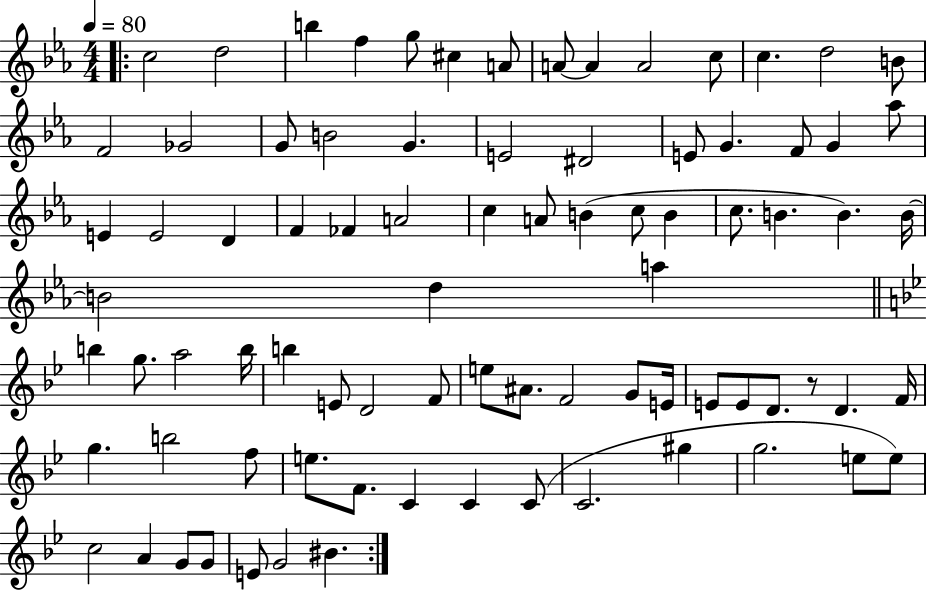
C5/h D5/h B5/q F5/q G5/e C#5/q A4/e A4/e A4/q A4/h C5/e C5/q. D5/h B4/e F4/h Gb4/h G4/e B4/h G4/q. E4/h D#4/h E4/e G4/q. F4/e G4/q Ab5/e E4/q E4/h D4/q F4/q Fb4/q A4/h C5/q A4/e B4/q C5/e B4/q C5/e. B4/q. B4/q. B4/s B4/h D5/q A5/q B5/q G5/e. A5/h B5/s B5/q E4/e D4/h F4/e E5/e A#4/e. F4/h G4/e E4/s E4/e E4/e D4/e. R/e D4/q. F4/s G5/q. B5/h F5/e E5/e. F4/e. C4/q C4/q C4/e C4/h. G#5/q G5/h. E5/e E5/e C5/h A4/q G4/e G4/e E4/e G4/h B#4/q.